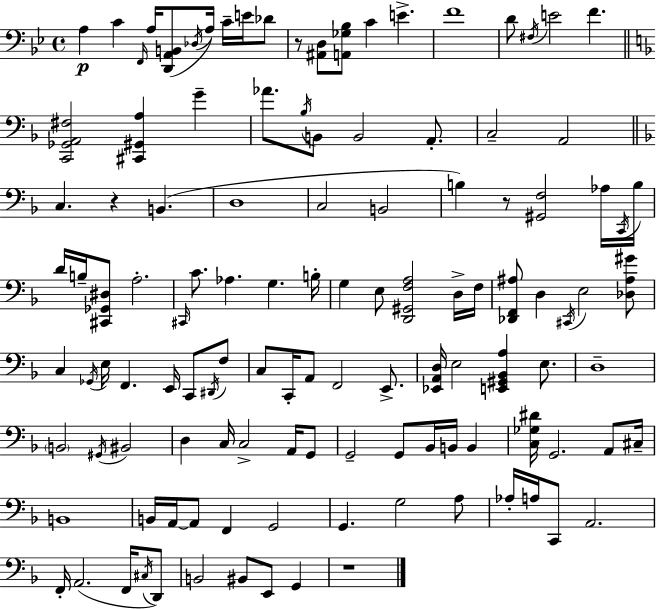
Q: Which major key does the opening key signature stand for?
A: Bb major